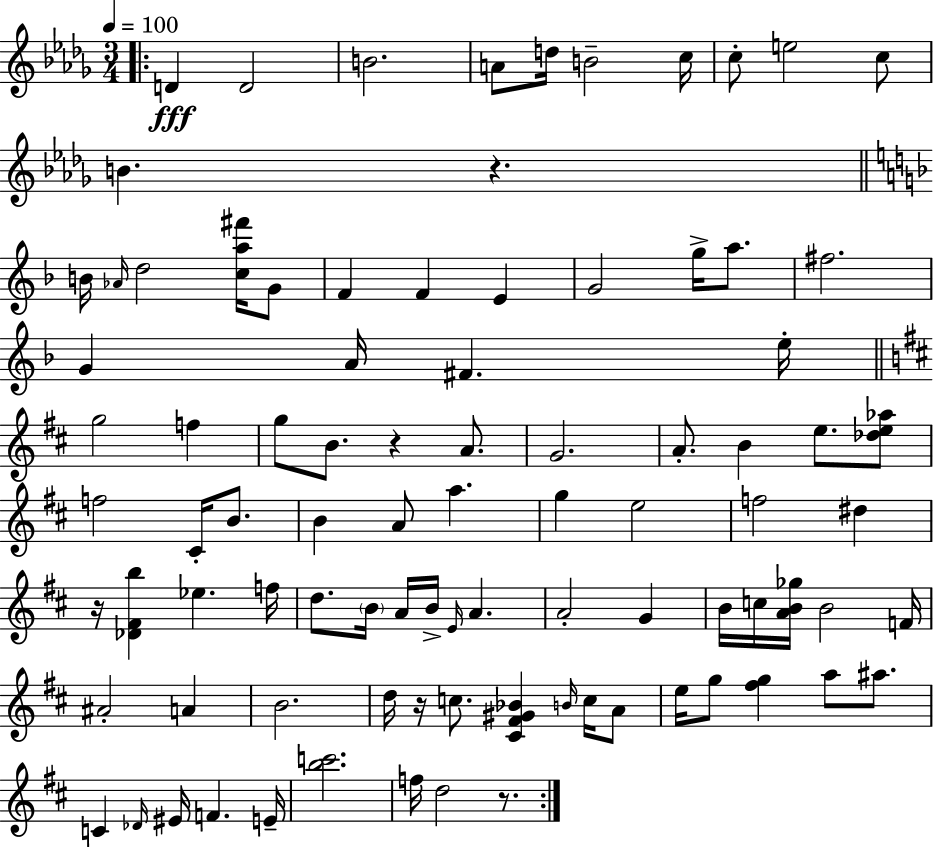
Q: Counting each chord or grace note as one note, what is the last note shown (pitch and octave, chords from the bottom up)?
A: D5